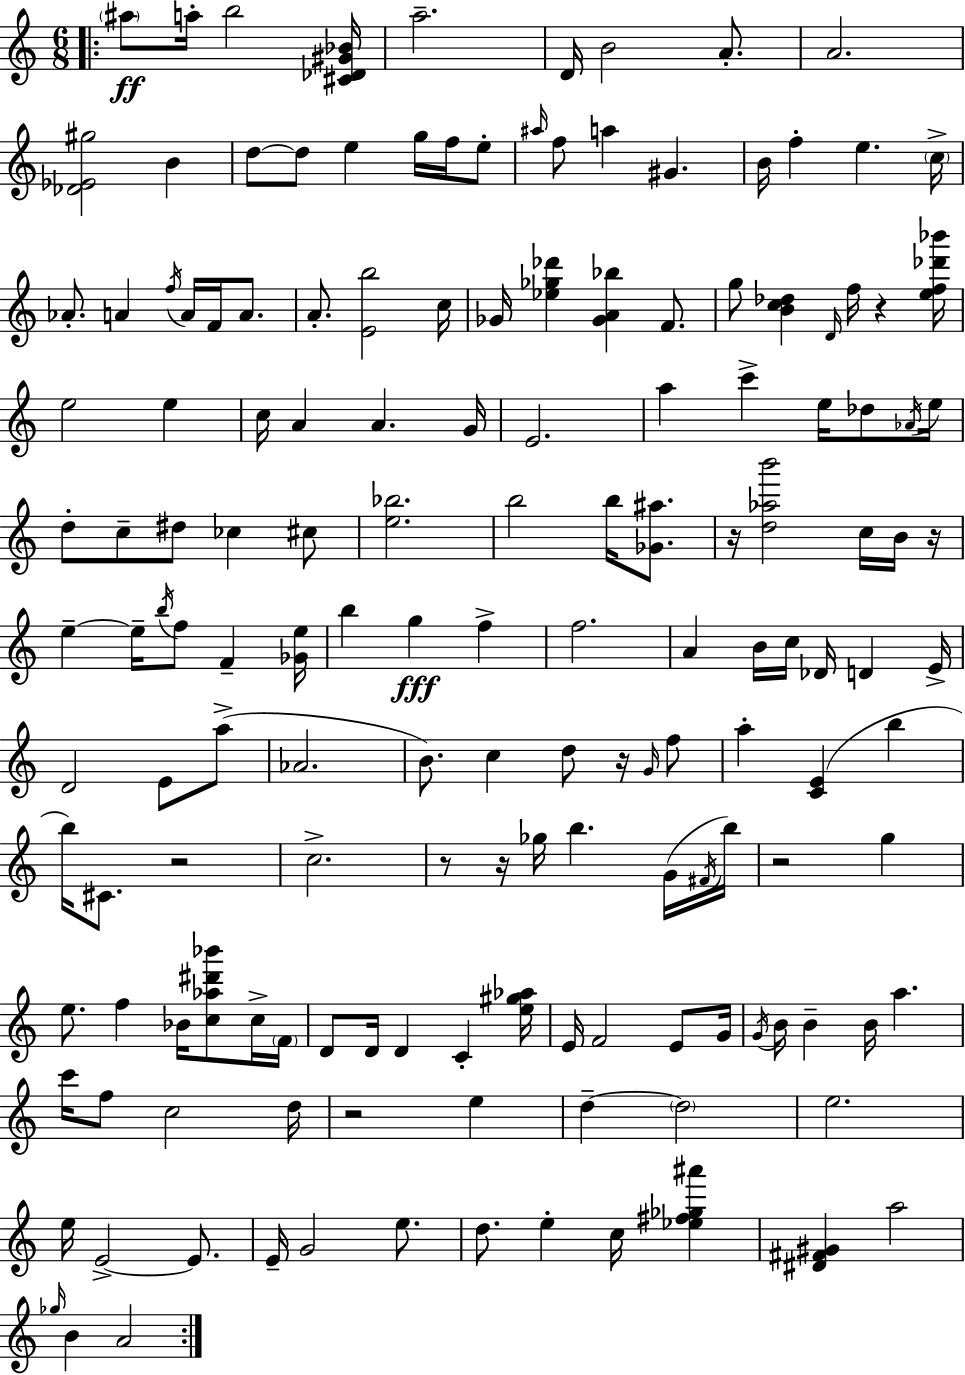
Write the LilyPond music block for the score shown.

{
  \clef treble
  \numericTimeSignature
  \time 6/8
  \key a \minor
  \repeat volta 2 { \bar ".|:" \parenthesize ais''8\ff a''16-. b''2 <cis' des' gis' bes'>16 | a''2.-- | d'16 b'2 a'8.-. | a'2. | \break <des' ees' gis''>2 b'4 | d''8~ d''8 e''4 g''16 f''16 e''8-. | \grace { ais''16 } f''8 a''4 gis'4. | b'16 f''4-. e''4. \parenthesize c''16-> | \break aes'8.-. a'4 \acciaccatura { f''16 } a'16 f'16 a'8. | a'8.-. <e' b''>2 c''16 | ges'16 <ees'' ges'' des'''>4 <ges' a' bes''>4 f'8. | g''8 <b' c'' des''>4 \grace { d'16 } f''16 r4 <e'' f'' des''' bes'''>16 | \break e''2 e''4 | c''16 a'4 a'4. g'16 | e'2. | a''4 c'''4-> e''16 des''8 \acciaccatura { aes'16 } e''16 | \break d''8-. c''8-- dis''8 ces''4 cis''8 | <e'' bes''>2. | b''2 b''16 <ges' ais''>8. | r16 <d'' aes'' b'''>2 c''16 b'16 r16 | \break e''4--~ e''16-- \acciaccatura { b''16 } f''8 f'4-- <ges' e''>16 | b''4 g''4\fff f''4-> | f''2. | a'4 b'16 c''16 des'16 d'4 e'16-> | \break d'2 e'8 a''8->( | aes'2. | b'8.) c''4 d''8 r16 \grace { g'16 } f''8 | a''4-. <c' e'>4( b''4 | \break b''16) cis'8. r2 | c''2.-> | r8 r16 ges''16 b''4. g'16( \acciaccatura { fis'16 } b''16) | r2 g''4 | \break e''8. f''4 bes'16 <c'' aes'' dis''' bes'''>8 c''16-> \parenthesize f'16 | d'8 d'16 d'4 c'4-. <e'' gis'' aes''>16 | e'16 f'2 e'8 g'16 | \acciaccatura { g'16 } b'16 b'4-- b'16 a''4. | \break c'''16 f''8 c''2 d''16 | r2 e''4 | d''4--~ \parenthesize d''2 | e''2. | \break e''16 e'2->~ e'8. | e'16-- g'2 e''8. | d''8. e''4-. c''16 <ees'' fis'' ges'' ais'''>4 | <dis' fis' gis'>4 a''2 | \break \grace { ges''16 } b'4 a'2 | }
}